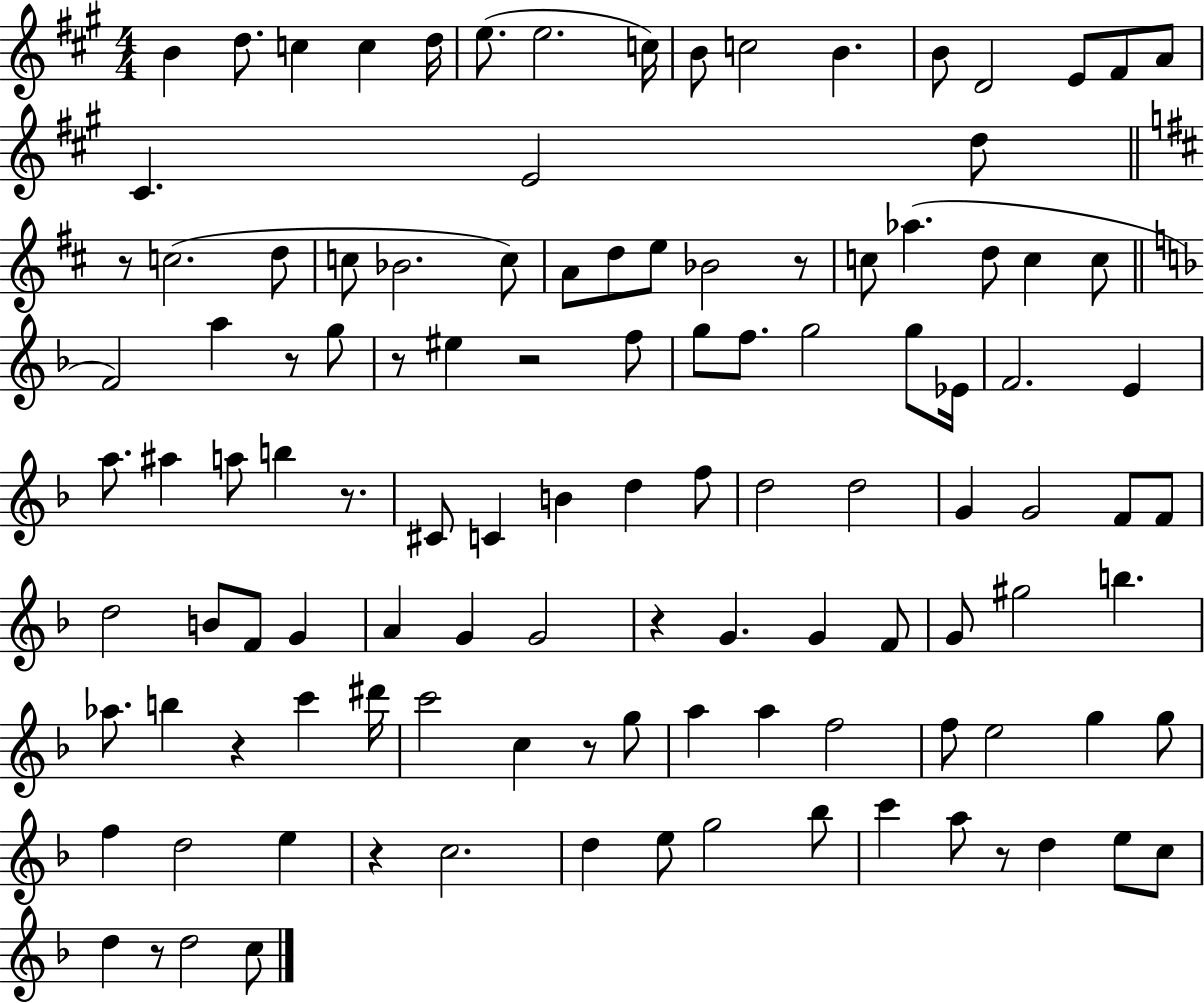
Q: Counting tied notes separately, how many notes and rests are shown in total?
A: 115